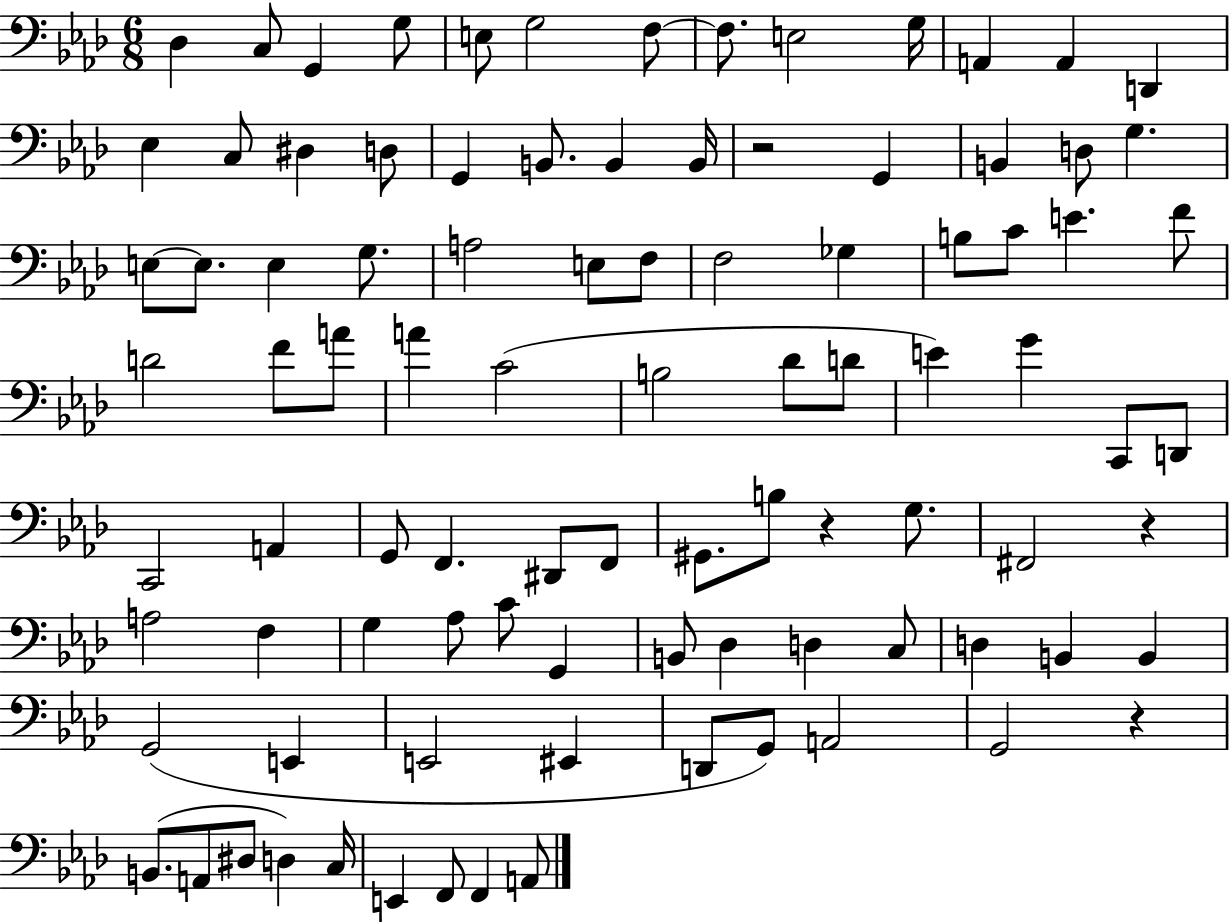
X:1
T:
M:6/8
L:1/8
K:Ab clef=bass
D,2 C, G,,2 G, | =E, G,4 F,- | F,3/2 =E,4 G,/2 | =A,,2 =A,,2 =D,,2 |
E,2 C, ^D,2 =D, | G,,2 =B,,3/2 =B,,2 =B,,/2 | z4 G,,2 | =B,,2 =D, G,3 |
=E,- =E,3/2 =E,2 G,3/2 | =A,4 =E, F, | F,4 _G,2 | =B, C =E3 F |
=D4 F =A | =A2 (C4 | =B,4 D =D | =E2) G2 C,, =D,, |
C,,4 =A,,2 | G,, F,,3 ^D,, F,, | ^G,,3/2 =B, z2 =G,3/2 | ^F,,4 z2 |
=A,4 F,2 | G,2 A, C G,,2 | =B,, D,2 =D,2 C, | =D,2 =B,,2 =B,,2 |
(G,,4 =E,,2 | =E,,4 ^E,,2 | =D,, G,,) =A,,4 | G,,4 z2 |
(=B,,3/2 =A,, ^D, =D,2) C,/2 | =E,,2 F,, F,,2 =A,, |]